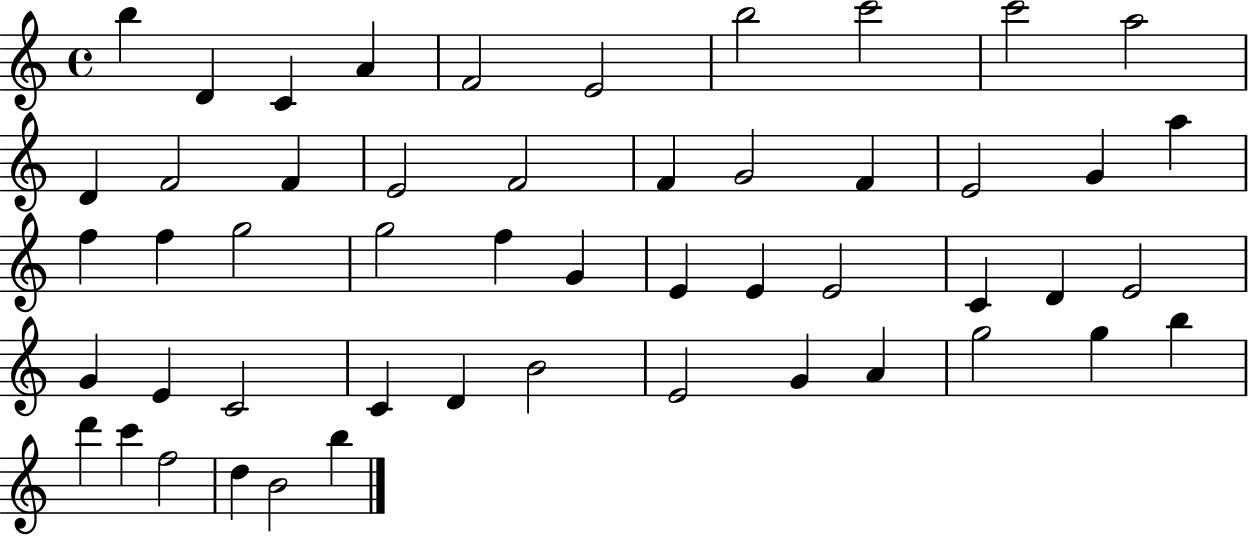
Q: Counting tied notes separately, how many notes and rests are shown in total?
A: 51